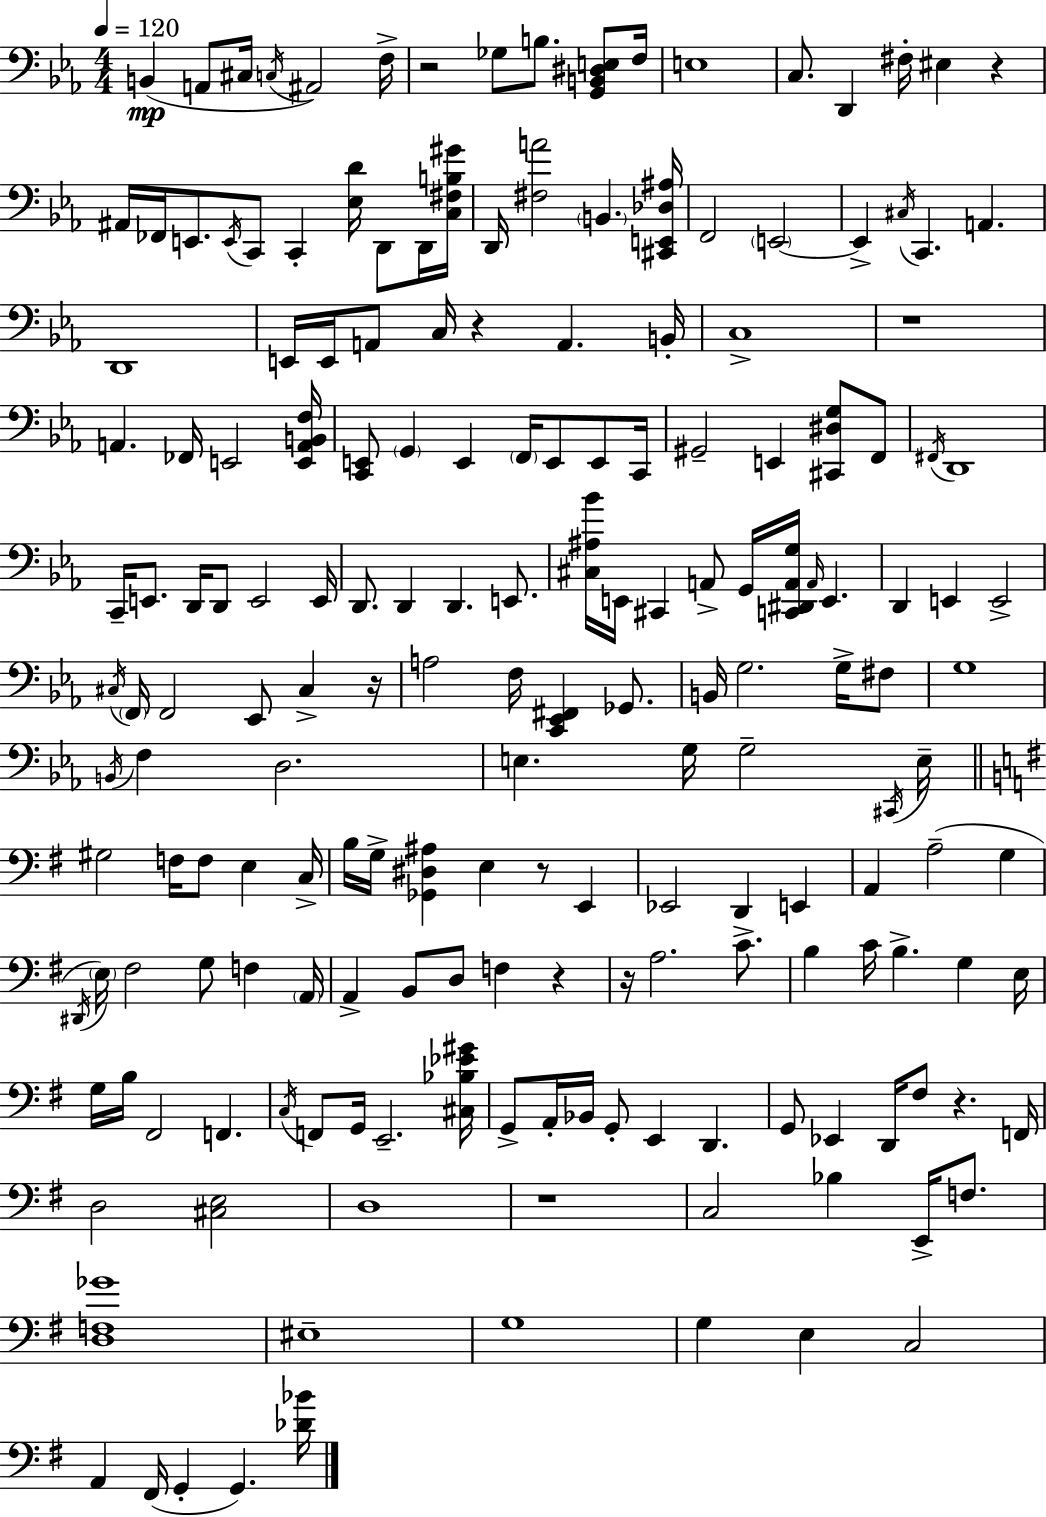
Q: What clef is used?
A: bass